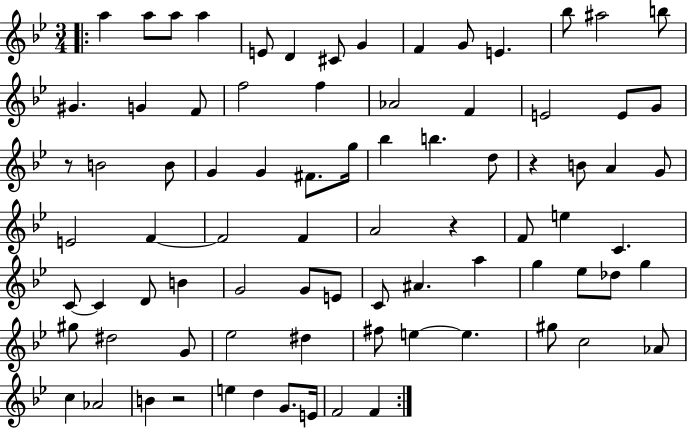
X:1
T:
M:3/4
L:1/8
K:Bb
|: a2 a a a2 | =E D2 ^C G2 | F2 G =E3 | b ^a4 =b |
^G3 =G2 F | f4 f2 | _A4 F2 | =E4 =E G |
z =B4 =B | G2 G2 ^F3/2 g/2 | b2 =b3 d | z2 =B A2 G |
=E4 F2- | F4 F2 | A4 z2 | F =e2 C3 |
C- C2 D =B2 | G4 G =E | C ^A3 =a2 | g2 e _d g2 |
^g ^d4 =G | e4 ^d2 | ^f =e2- =e3 | ^g c4 _A |
c2 _A4 | =B2 z4 | =e2 d2 G3/2 =E/2 | F4 F2 :|